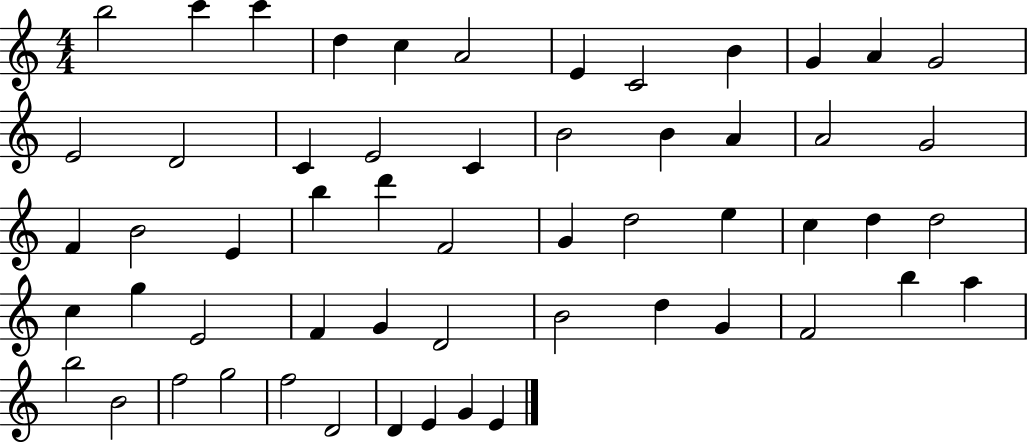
{
  \clef treble
  \numericTimeSignature
  \time 4/4
  \key c \major
  b''2 c'''4 c'''4 | d''4 c''4 a'2 | e'4 c'2 b'4 | g'4 a'4 g'2 | \break e'2 d'2 | c'4 e'2 c'4 | b'2 b'4 a'4 | a'2 g'2 | \break f'4 b'2 e'4 | b''4 d'''4 f'2 | g'4 d''2 e''4 | c''4 d''4 d''2 | \break c''4 g''4 e'2 | f'4 g'4 d'2 | b'2 d''4 g'4 | f'2 b''4 a''4 | \break b''2 b'2 | f''2 g''2 | f''2 d'2 | d'4 e'4 g'4 e'4 | \break \bar "|."
}